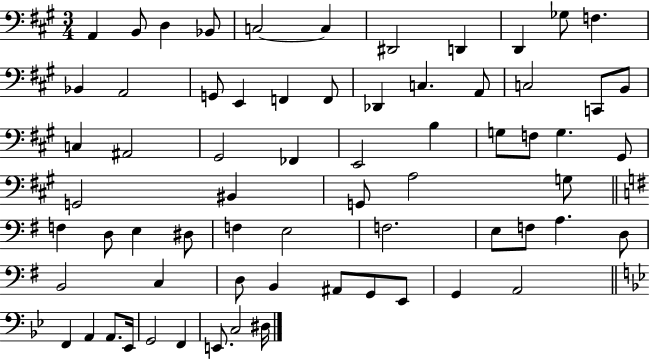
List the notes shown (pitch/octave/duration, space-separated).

A2/q B2/e D3/q Bb2/e C3/h C3/q D#2/h D2/q D2/q Gb3/e F3/q. Bb2/q A2/h G2/e E2/q F2/q F2/e Db2/q C3/q. A2/e C3/h C2/e B2/e C3/q A#2/h G#2/h Fb2/q E2/h B3/q G3/e F3/e G3/q. G#2/e G2/h B#2/q G2/e A3/h G3/e F3/q D3/e E3/q D#3/e F3/q E3/h F3/h. E3/e F3/e A3/q. D3/e B2/h C3/q D3/e B2/q A#2/e G2/e E2/e G2/q A2/h F2/q A2/q A2/e. Eb2/s G2/h F2/q E2/e. C3/h D#3/s